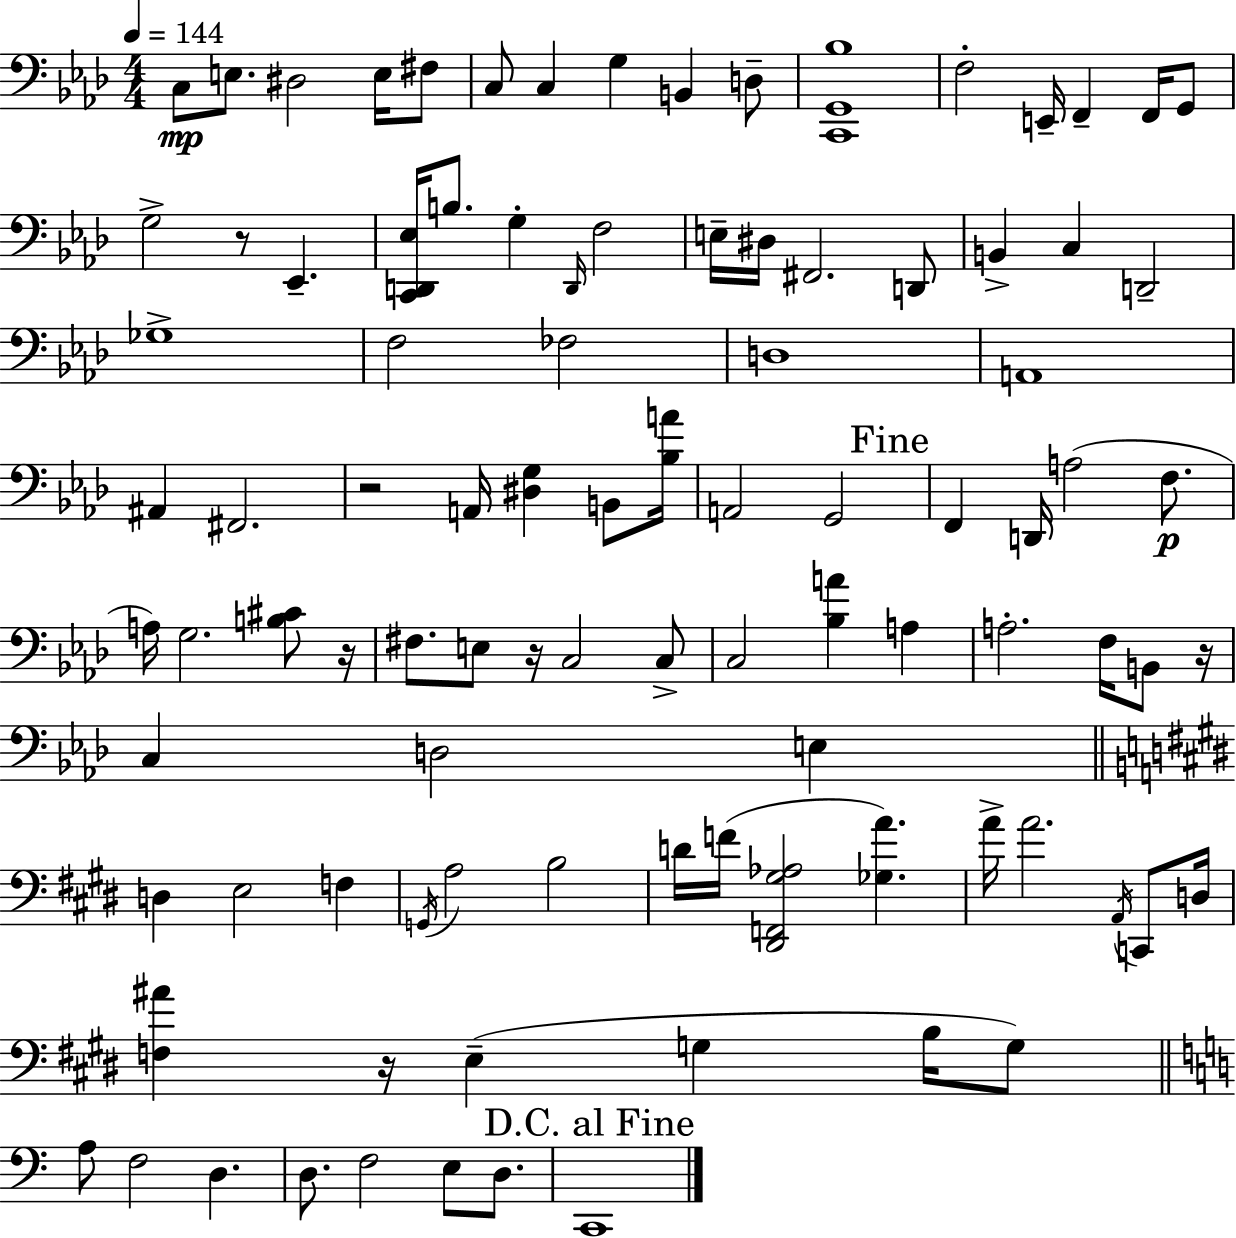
X:1
T:
M:4/4
L:1/8
Q:1/4=144
K:Fm clef=bass
!mp!C, =E,3/2 ^D,4 =E,/2 ^F, | C, C,2 G,2 =B,,2 !tenuto!=D, | [C,,G,,B,]8 | .F,4 !tenuto!=E,,/2 !tenuto!F,,2 F,,/2 G,, |
!accent!G,4 z !tenuto!E,,3 | [C,,=D,,E,]/2 =B,3/2 .G,2 {=D,,/2} F,4 | !tenuto!=E,/2 ^D,/2 ^F,,6 =D,, | !accent!=B,,2 C,2 !tenuto!=D,,4 |
!accent!_G,8 | F,4 _F,4 | =D,8 | =A,,8 |
^A,,2 ^F,,6 | z4 =A,,/2 [^D,G,]2 =B,, [_B,=A]/2 | =A,,4 G,,4 "^Fine"| F,,2 =D,,/2 (=A,4 !p!F,3/2 |
=A,/2) G,6 [=B,^C] z/2 | ^F,3/2 =E, z/2 C,4 !accent!C, | C,4 [B,=A]2 =A,2 | .=A,6 F,/2 =B,, z/2 |
C,2 =D,4 =E,2 ||
K:E clef=bass
=D,2 E,4 =F,2 | {/=G,,/2} A,4 B,4 | =D/2 (=F/2 [^D,,=F,,G,_A,]4 [_G,=A]3) | !accent!A/2 A6 {/A,,/2} =C,, =D,/2 |
[=F,^A]2 z/2 (!tenuto!E,2 =G,2 B,/2 =G,) ||
K:C clef=bass
A, F,4 D,3 | D,3/2 F,4 E, D,3/2 | C,,8 "^D.C. al Fine"|]